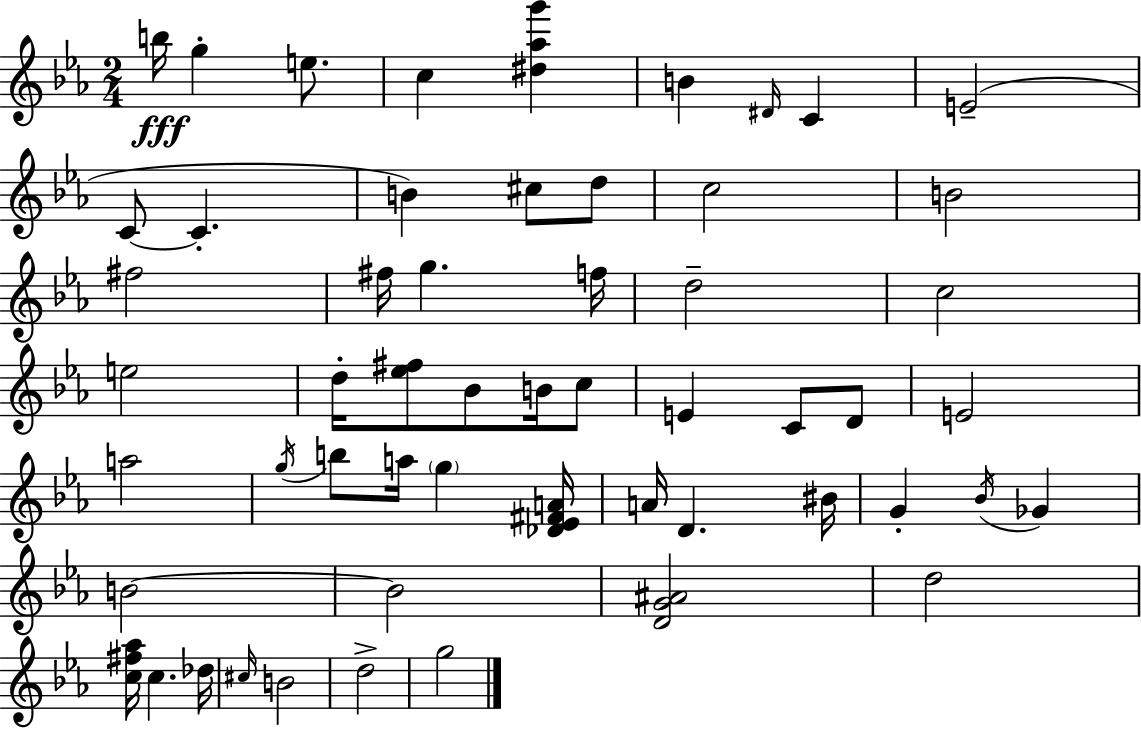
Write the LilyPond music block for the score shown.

{
  \clef treble
  \numericTimeSignature
  \time 2/4
  \key c \minor
  b''16\fff g''4-. e''8. | c''4 <dis'' aes'' g'''>4 | b'4 \grace { dis'16 } c'4 | e'2--( | \break c'8~ c'4.-. | b'4) cis''8 d''8 | c''2 | b'2 | \break fis''2 | fis''16 g''4. f''16 | d''2-- | c''2 | \break e''2 | d''16-. <ees'' fis''>8 bes'8 b'16 c''8 | e'4 c'8 d'8 | e'2 | \break a''2 | \acciaccatura { g''16 } b''8 a''16 \parenthesize g''4 <des' ees' fis' a'>16 | a'16 d'4. bis'16 | g'4-. \acciaccatura { bes'16 } ges'4 | \break b'2~ | b'2 | <d' g' ais'>2 | d''2 | \break <c'' fis'' aes''>16 c''4. des''16 | \grace { cis''16 } b'2 | d''2-> | g''2 | \break \bar "|."
}